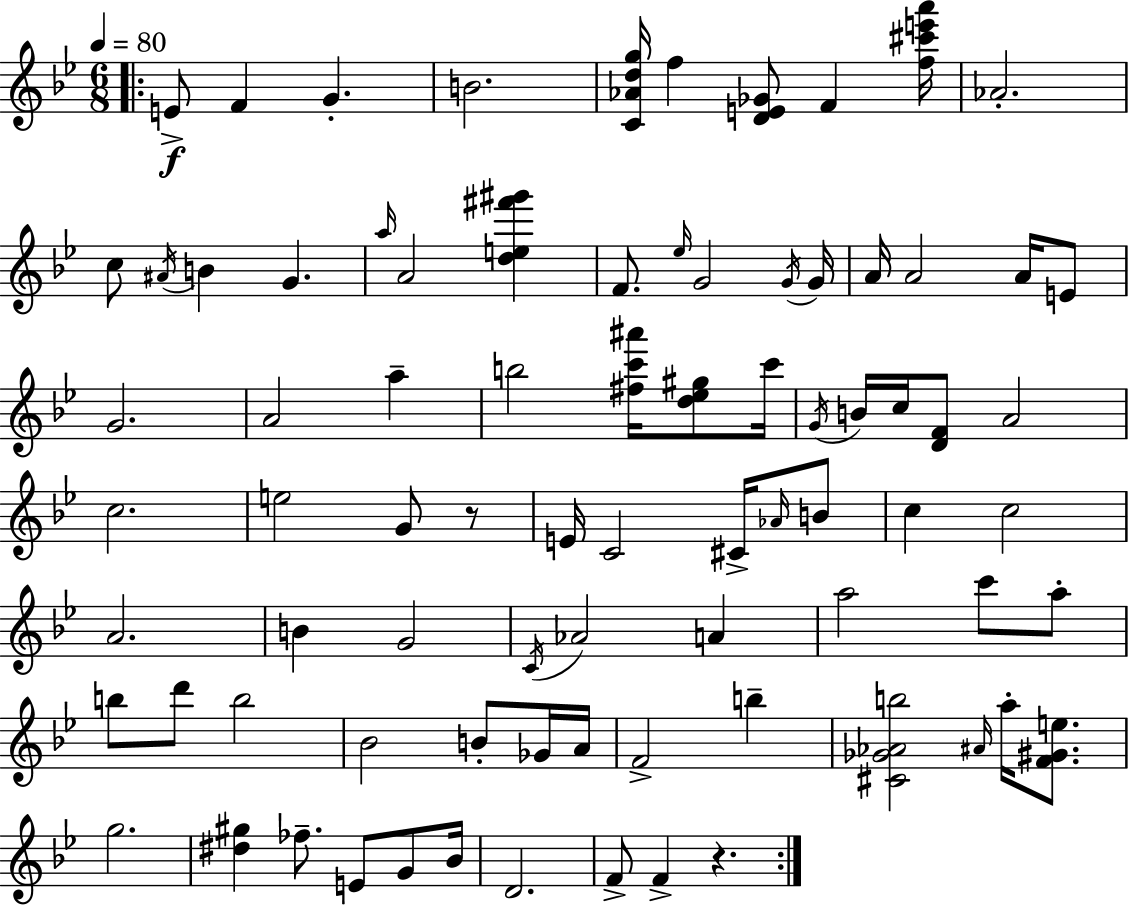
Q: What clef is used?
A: treble